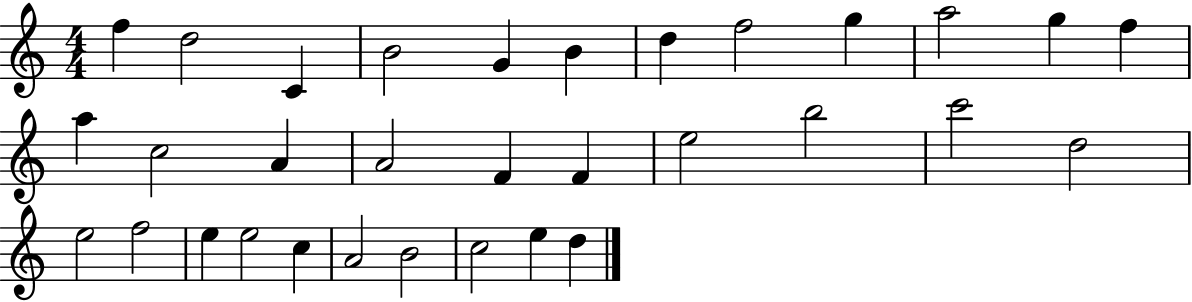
{
  \clef treble
  \numericTimeSignature
  \time 4/4
  \key c \major
  f''4 d''2 c'4 | b'2 g'4 b'4 | d''4 f''2 g''4 | a''2 g''4 f''4 | \break a''4 c''2 a'4 | a'2 f'4 f'4 | e''2 b''2 | c'''2 d''2 | \break e''2 f''2 | e''4 e''2 c''4 | a'2 b'2 | c''2 e''4 d''4 | \break \bar "|."
}